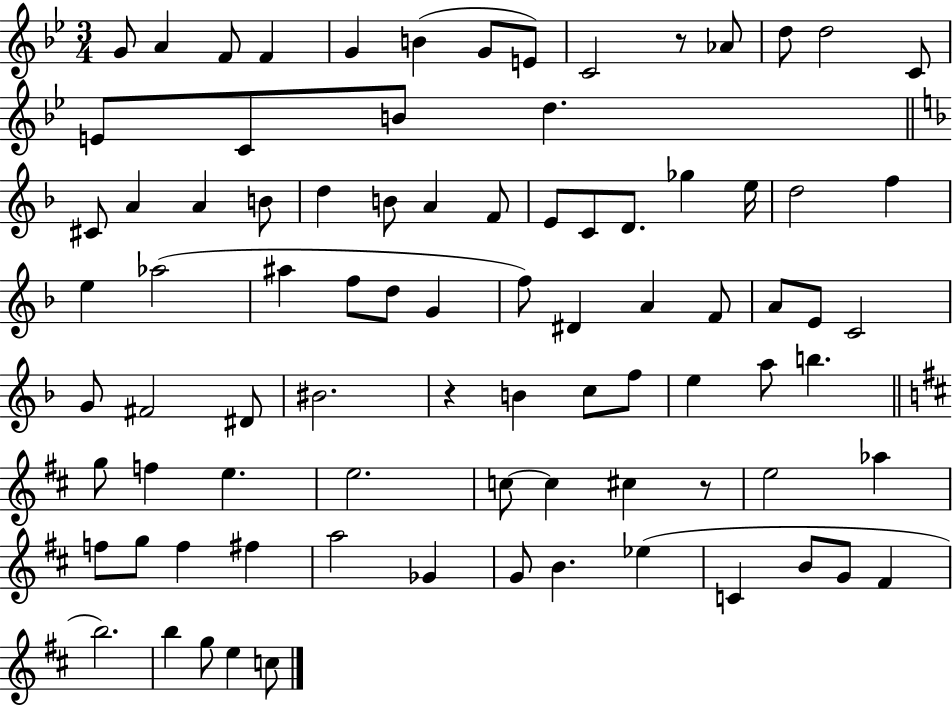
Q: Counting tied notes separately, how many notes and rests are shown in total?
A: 85